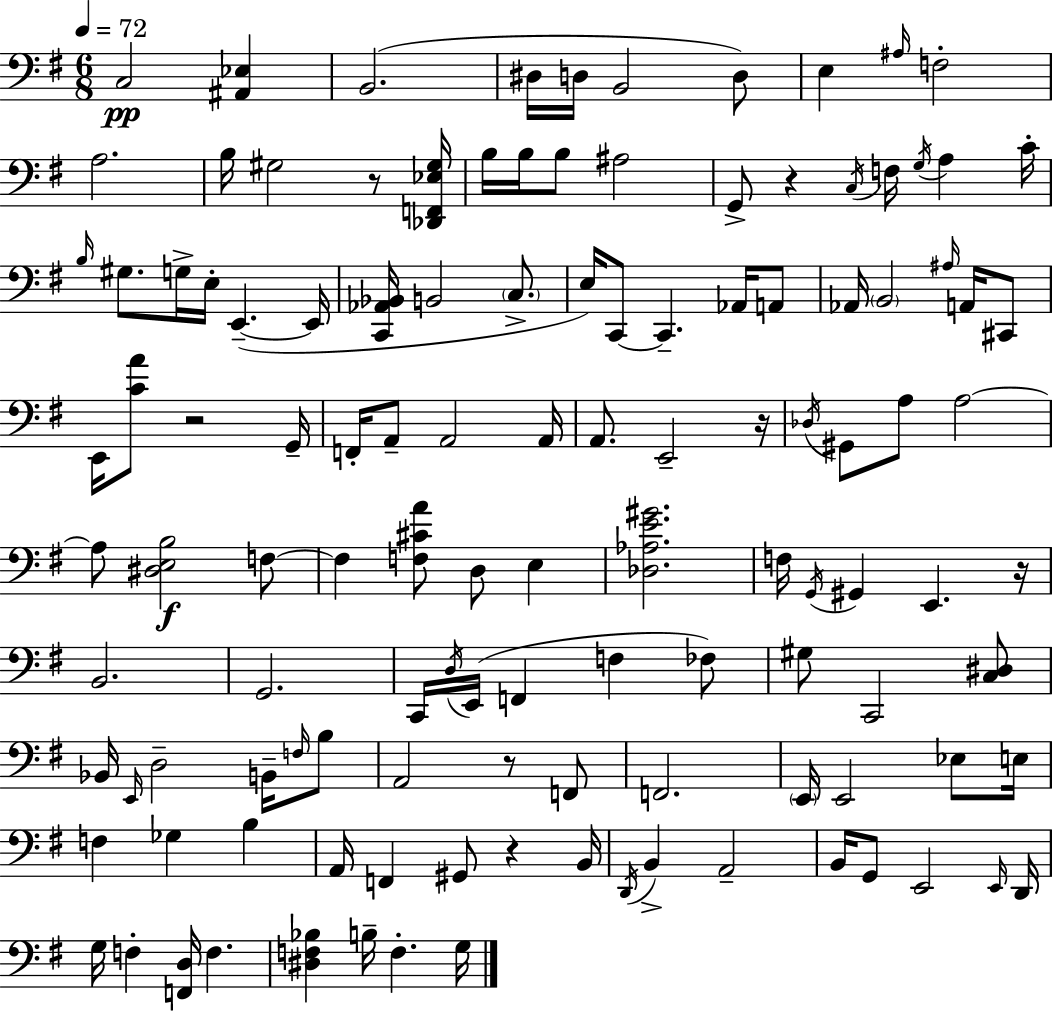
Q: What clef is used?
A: bass